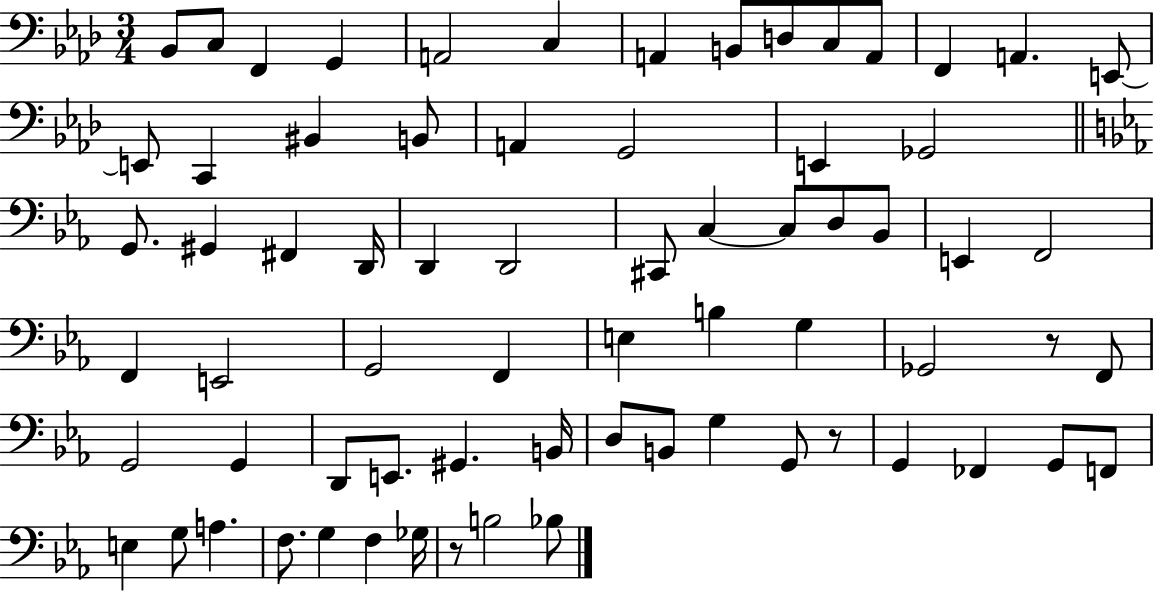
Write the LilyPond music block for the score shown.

{
  \clef bass
  \numericTimeSignature
  \time 3/4
  \key aes \major
  bes,8 c8 f,4 g,4 | a,2 c4 | a,4 b,8 d8 c8 a,8 | f,4 a,4. e,8~ | \break e,8 c,4 bis,4 b,8 | a,4 g,2 | e,4 ges,2 | \bar "||" \break \key ees \major g,8. gis,4 fis,4 d,16 | d,4 d,2 | cis,8 c4~ c8 d8 bes,8 | e,4 f,2 | \break f,4 e,2 | g,2 f,4 | e4 b4 g4 | ges,2 r8 f,8 | \break g,2 g,4 | d,8 e,8. gis,4. b,16 | d8 b,8 g4 g,8 r8 | g,4 fes,4 g,8 f,8 | \break e4 g8 a4. | f8. g4 f4 ges16 | r8 b2 bes8 | \bar "|."
}